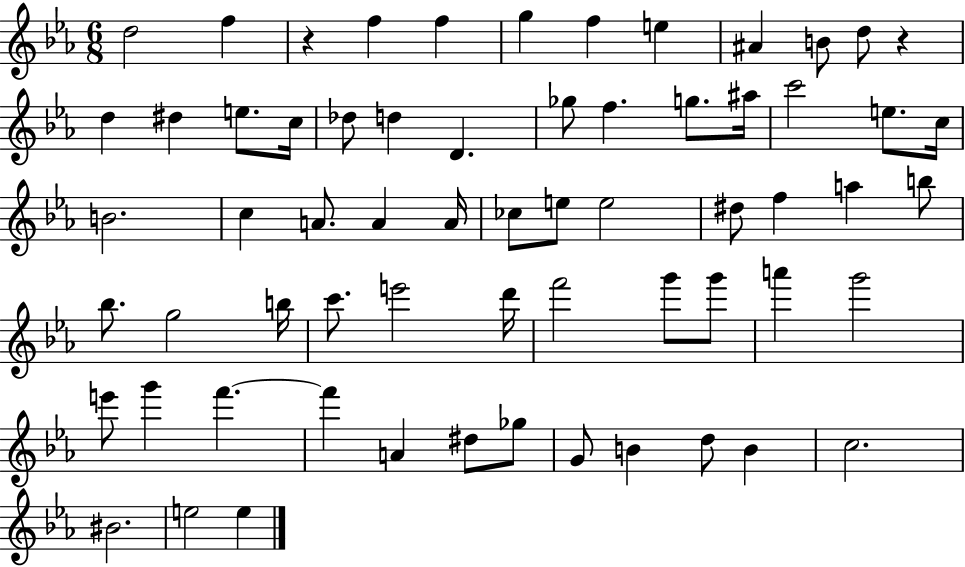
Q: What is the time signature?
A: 6/8